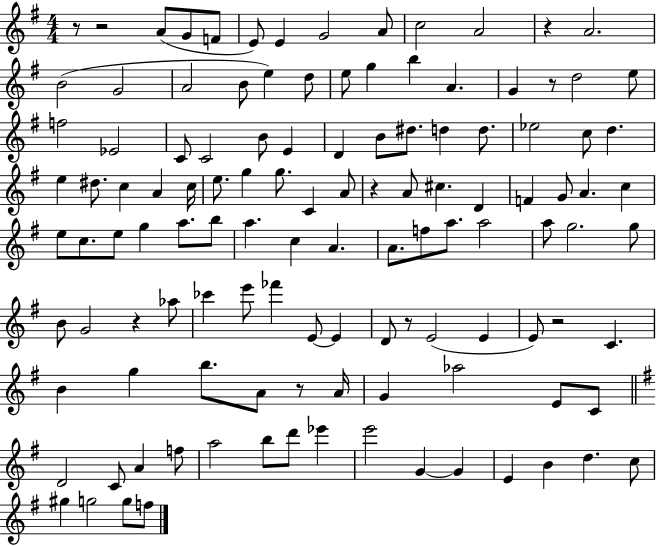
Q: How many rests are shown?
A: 9